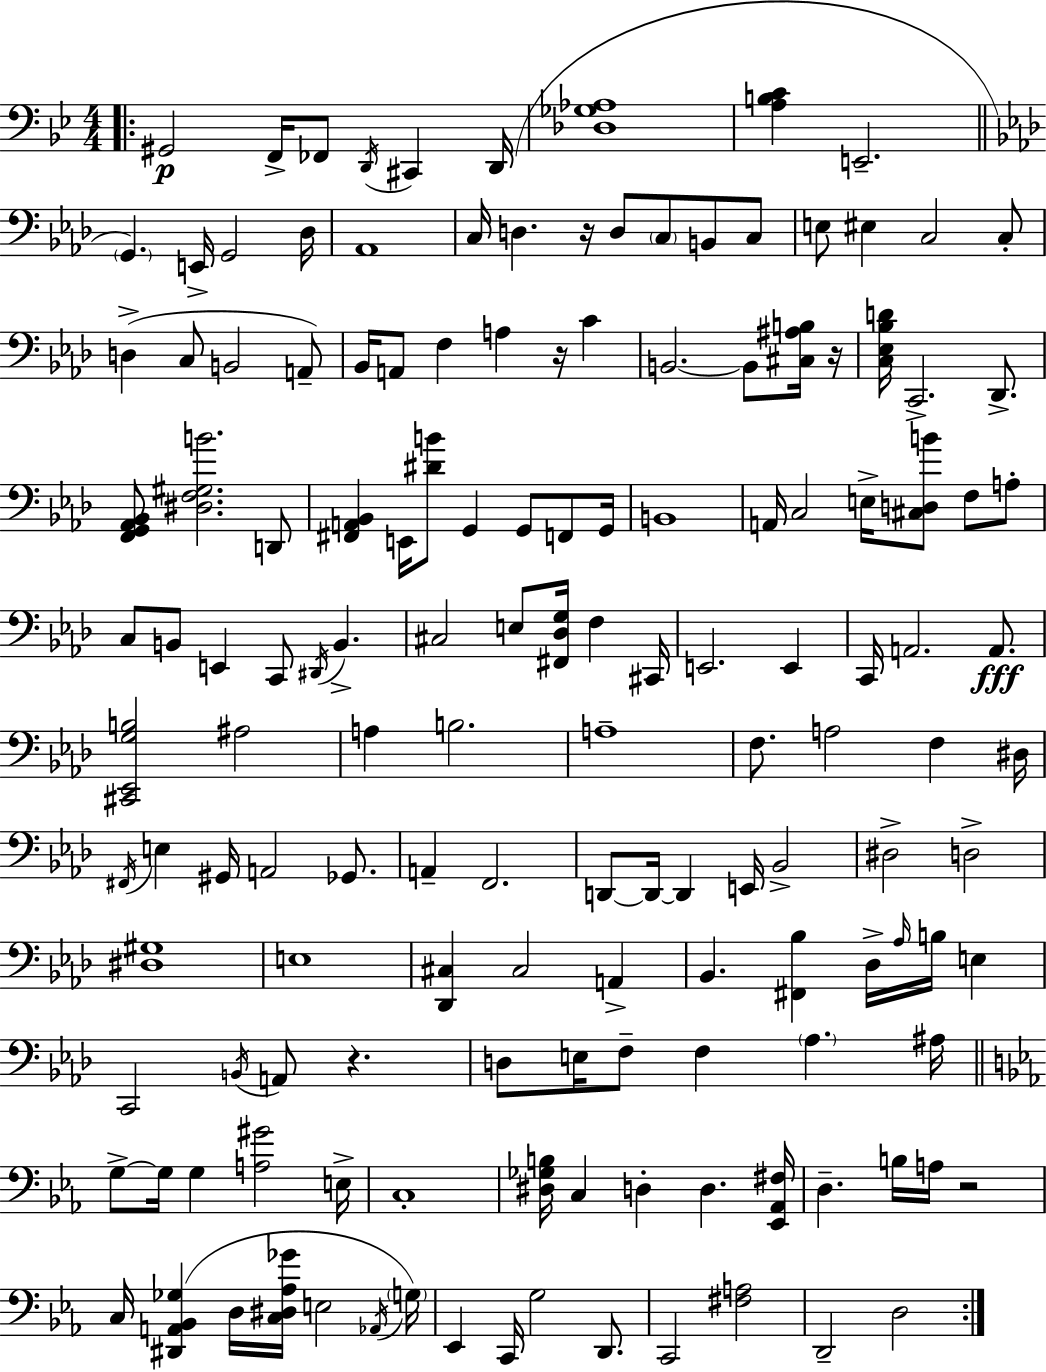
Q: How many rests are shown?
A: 5